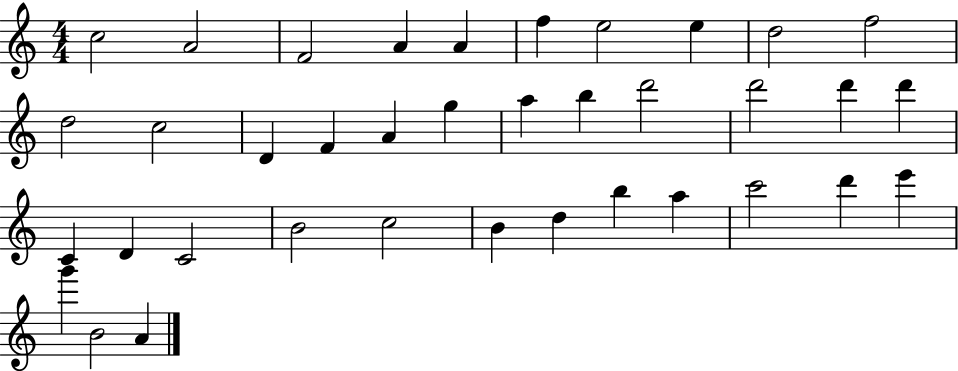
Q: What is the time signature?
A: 4/4